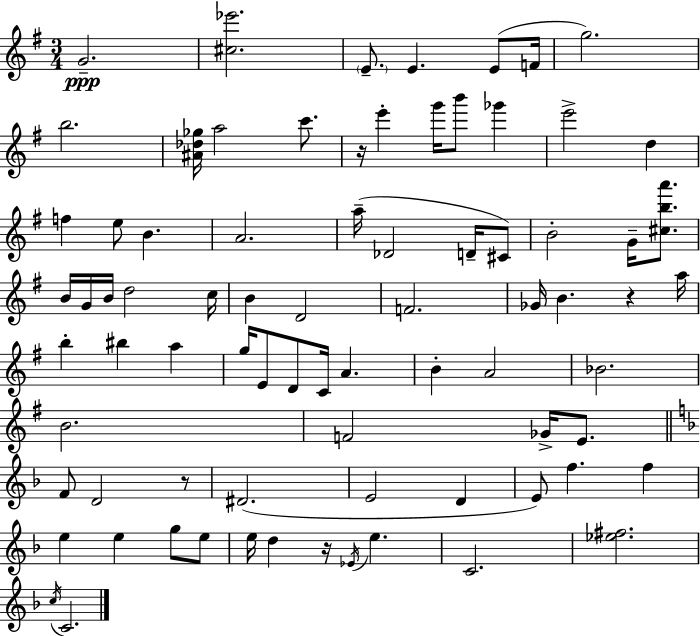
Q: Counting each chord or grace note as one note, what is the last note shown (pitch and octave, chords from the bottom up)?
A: C4